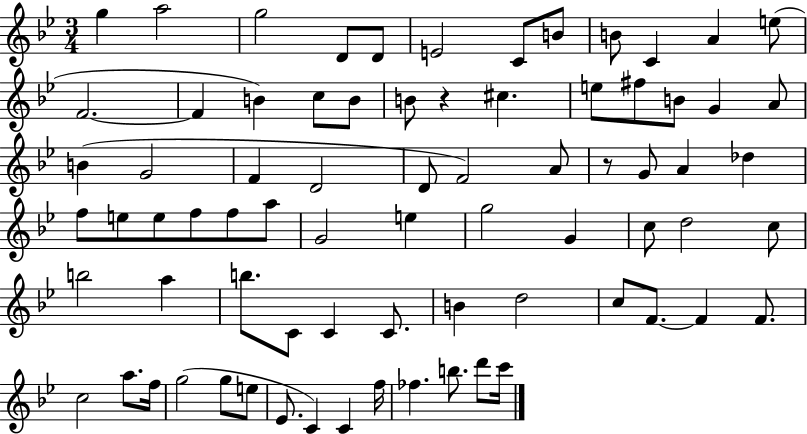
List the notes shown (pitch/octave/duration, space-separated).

G5/q A5/h G5/h D4/e D4/e E4/h C4/e B4/e B4/e C4/q A4/q E5/e F4/h. F4/q B4/q C5/e B4/e B4/e R/q C#5/q. E5/e F#5/e B4/e G4/q A4/e B4/q G4/h F4/q D4/h D4/e F4/h A4/e R/e G4/e A4/q Db5/q F5/e E5/e E5/e F5/e F5/e A5/e G4/h E5/q G5/h G4/q C5/e D5/h C5/e B5/h A5/q B5/e. C4/e C4/q C4/e. B4/q D5/h C5/e F4/e. F4/q F4/e. C5/h A5/e. F5/s G5/h G5/e E5/e Eb4/e. C4/q C4/q F5/s Fb5/q. B5/e. D6/e C6/s